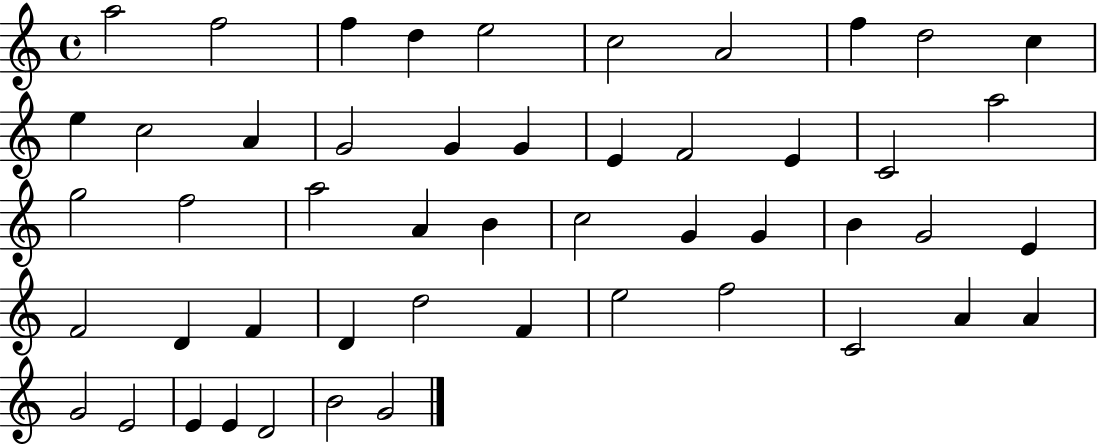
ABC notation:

X:1
T:
M:C
L:1/8
K:C
a4 f4 | f2 d2 e4 | c4 A4 | f2 d4 c2 |
e2 c4 A2 | G4 G2 G2 | E2 F4 E2 | C4 a4 |
g4 f4 | a4 A2 B2 | c4 G2 G2 | B2 G4 E2 |
F4 D2 F2 | D2 d4 F2 | e4 f4 | C4 A2 A2 |
G4 E4 | E2 E2 D4 | B4 G4 |]